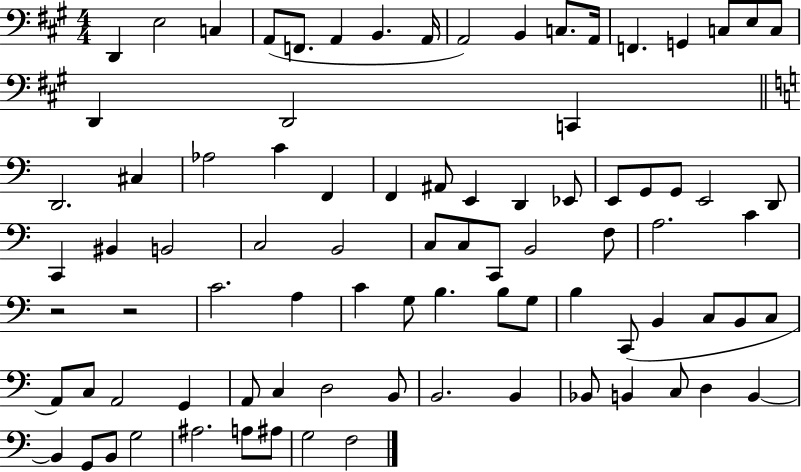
X:1
T:
M:4/4
L:1/8
K:A clef=bass
D,,2 E,4 =C,2 | (A,, =F,,3/2 A,,2 B,,3 A,,/2 | A,,4) B,,2 =C,3/2 A,,/2 | =F,,3 =G,,2 =C, E, =C, |
D,,2 D,,4 =C,,2 ||
K:C clef=bass
D,,6 ^C,2 | _A,4 C2 F,,2 | F,,2 ^A,, E,,2 D,,2 _E,, | E,, G,, G,, E,,4 D,, |
C,,2 ^B,,2 =B,,4 | C,4 B,,4 | C, C, C,, B,,4 F, | A,6 C2 |
z4 z4 | C6 A,2 | C2 G, B,3 B, G, | B,2 (C,, B,,2 C, B,, C, |
A,,) C, A,,4 G,,2 | A,, C,2 D,4 B,, | B,,6 B,,2 | _B,, =B,,2 C, D,2 =B,,2- |
B,,2 G,, B,, G,4 | ^A,6 =A, ^A, | G,4 F,4 |]